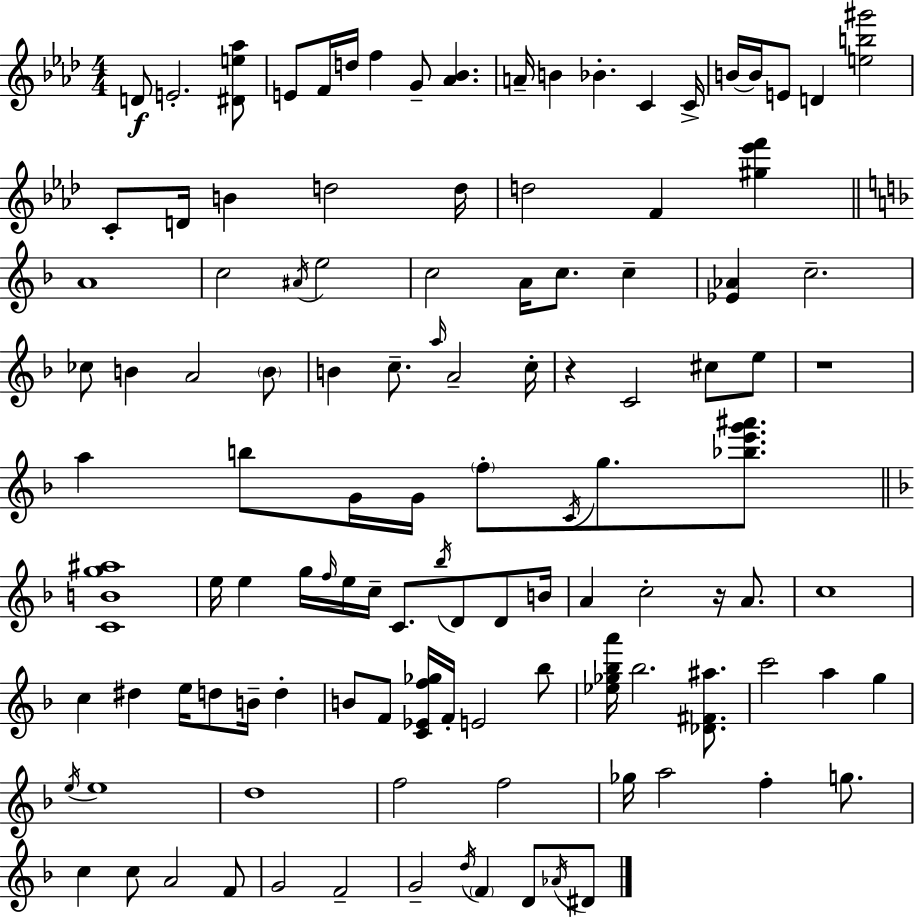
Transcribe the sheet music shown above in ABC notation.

X:1
T:
M:4/4
L:1/8
K:Ab
!f!=D .=E6 [^D=ea] | =E F/2 =d/2 f2 !tenuto!G [AB]3 | !tenuto!=A/2 =B2 ._B3 C2 !accent!C/2 | =B/2- =B/2 =E =D2 [=e=b^g']4 |
.C =D/2 =B2 =d4 =d/2 | =d4 F2 [^ge'f']2 ||
K:Dm
A8 | c4 {/^A/2} e4 | c4 A/2 c3/2 !tenuto!c2 | [_E_A]2 !tenuto!c6 |
_c =B2 A4 =B | =B2 !tenuto!c3/2 {a/2} !tenuto!A4 .c/2 | z2 C4 ^c e | z8 |
a2 =b G/2 G/2 .f {/C/2} g3/2 [_be'g'^a']3/2 ||
K:Dm
[C=Bg^a]8 | e/2 e2 g/2 {f/2} e/2 !tenuto!c/2 C3/2 {/b/2} D D =B/2 | A2 .c4 z/2 A3/2 | c8 |
c2 ^d2 e/2 =d !tenuto!=B/2 .=d2 | =B F [C_Ef_g]/2 .F/2 =E4 _b | [_e_gba']/2 b6 [_D^F^a]3/2 | c'4 a2 g2 |
{/e/2} e8 | d8 | f4 f4 | _g/2 a4 .f2 =g3/2 |
c2 c A4 F | G4 !tenuto!F4 | !tenuto!G4 {/d/2} F2 D {/_A/2} ^D |]